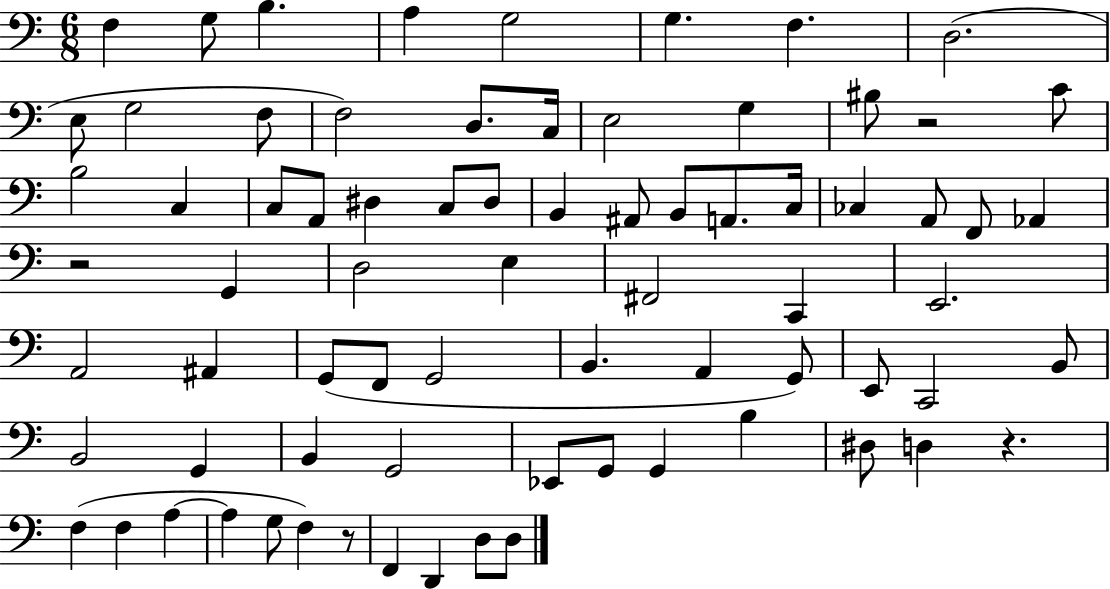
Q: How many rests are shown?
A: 4